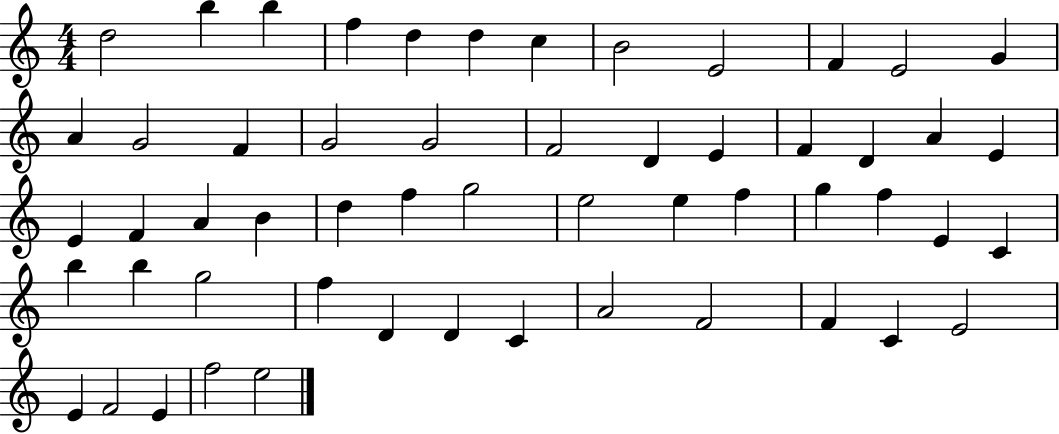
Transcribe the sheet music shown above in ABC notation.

X:1
T:
M:4/4
L:1/8
K:C
d4 b2 b2 | f2 d2 d2 c2 | B4 E4 | F2 E4 G2 |
A2 G4 F2 | G4 G4 | F4 D2 E2 | F2 D2 A2 E2 |
E2 F2 A2 B2 | d2 f2 g4 | e4 e2 f2 | g2 f2 E2 C2 |
b2 b2 g4 | f2 D2 D2 C2 | A4 F4 | F2 C2 E4 |
E2 F4 E2 | f4 e4 |]